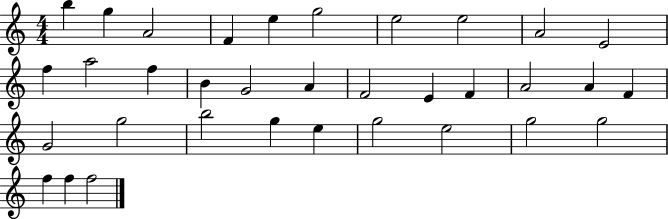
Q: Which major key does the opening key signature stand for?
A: C major